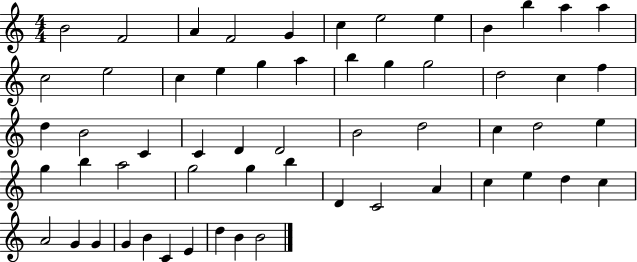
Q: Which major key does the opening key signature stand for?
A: C major